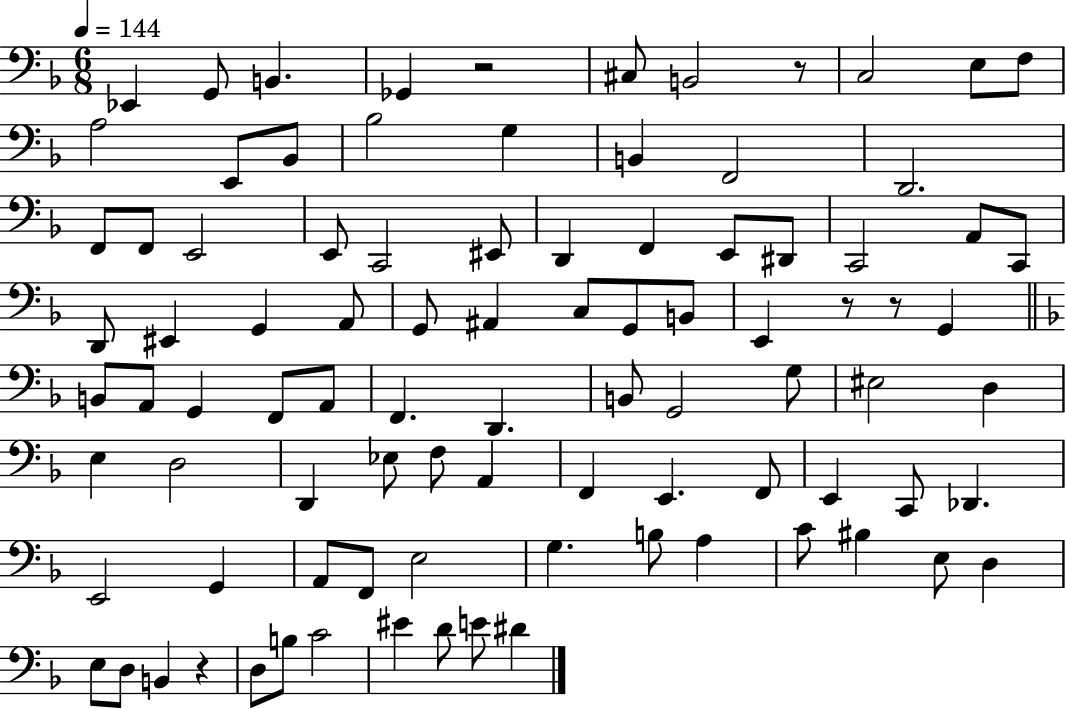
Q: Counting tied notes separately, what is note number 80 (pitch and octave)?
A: B2